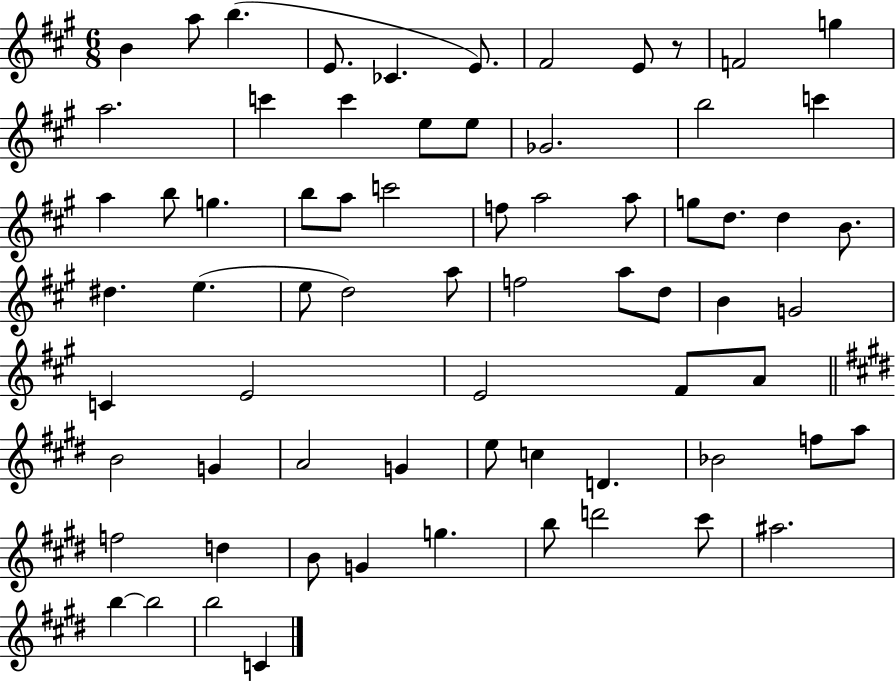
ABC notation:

X:1
T:
M:6/8
L:1/8
K:A
B2 a (b3 | E3/2 _C3 E3/2) | F4 E z | =F4 =g2 |
a6 | =c'2 =c'2 e e | _G6 | b4 =c'2 |
a2 b =g3 | b a =c'4 | =f a4 a | =g d3/2 d2 B3/2 |
^d3 (e3 | e d4) a | =f4 a d | B2 =G4 |
=C2 E4 | E4 F A ||
K:E
B4 =G2 | A4 =G2 | e =c2 =D3 | _B4 =f a |
=f4 =d2 | B =G2 =g3 | b =d'4 c' | ^a6 |
b2- b4 | b4 =C2 |]